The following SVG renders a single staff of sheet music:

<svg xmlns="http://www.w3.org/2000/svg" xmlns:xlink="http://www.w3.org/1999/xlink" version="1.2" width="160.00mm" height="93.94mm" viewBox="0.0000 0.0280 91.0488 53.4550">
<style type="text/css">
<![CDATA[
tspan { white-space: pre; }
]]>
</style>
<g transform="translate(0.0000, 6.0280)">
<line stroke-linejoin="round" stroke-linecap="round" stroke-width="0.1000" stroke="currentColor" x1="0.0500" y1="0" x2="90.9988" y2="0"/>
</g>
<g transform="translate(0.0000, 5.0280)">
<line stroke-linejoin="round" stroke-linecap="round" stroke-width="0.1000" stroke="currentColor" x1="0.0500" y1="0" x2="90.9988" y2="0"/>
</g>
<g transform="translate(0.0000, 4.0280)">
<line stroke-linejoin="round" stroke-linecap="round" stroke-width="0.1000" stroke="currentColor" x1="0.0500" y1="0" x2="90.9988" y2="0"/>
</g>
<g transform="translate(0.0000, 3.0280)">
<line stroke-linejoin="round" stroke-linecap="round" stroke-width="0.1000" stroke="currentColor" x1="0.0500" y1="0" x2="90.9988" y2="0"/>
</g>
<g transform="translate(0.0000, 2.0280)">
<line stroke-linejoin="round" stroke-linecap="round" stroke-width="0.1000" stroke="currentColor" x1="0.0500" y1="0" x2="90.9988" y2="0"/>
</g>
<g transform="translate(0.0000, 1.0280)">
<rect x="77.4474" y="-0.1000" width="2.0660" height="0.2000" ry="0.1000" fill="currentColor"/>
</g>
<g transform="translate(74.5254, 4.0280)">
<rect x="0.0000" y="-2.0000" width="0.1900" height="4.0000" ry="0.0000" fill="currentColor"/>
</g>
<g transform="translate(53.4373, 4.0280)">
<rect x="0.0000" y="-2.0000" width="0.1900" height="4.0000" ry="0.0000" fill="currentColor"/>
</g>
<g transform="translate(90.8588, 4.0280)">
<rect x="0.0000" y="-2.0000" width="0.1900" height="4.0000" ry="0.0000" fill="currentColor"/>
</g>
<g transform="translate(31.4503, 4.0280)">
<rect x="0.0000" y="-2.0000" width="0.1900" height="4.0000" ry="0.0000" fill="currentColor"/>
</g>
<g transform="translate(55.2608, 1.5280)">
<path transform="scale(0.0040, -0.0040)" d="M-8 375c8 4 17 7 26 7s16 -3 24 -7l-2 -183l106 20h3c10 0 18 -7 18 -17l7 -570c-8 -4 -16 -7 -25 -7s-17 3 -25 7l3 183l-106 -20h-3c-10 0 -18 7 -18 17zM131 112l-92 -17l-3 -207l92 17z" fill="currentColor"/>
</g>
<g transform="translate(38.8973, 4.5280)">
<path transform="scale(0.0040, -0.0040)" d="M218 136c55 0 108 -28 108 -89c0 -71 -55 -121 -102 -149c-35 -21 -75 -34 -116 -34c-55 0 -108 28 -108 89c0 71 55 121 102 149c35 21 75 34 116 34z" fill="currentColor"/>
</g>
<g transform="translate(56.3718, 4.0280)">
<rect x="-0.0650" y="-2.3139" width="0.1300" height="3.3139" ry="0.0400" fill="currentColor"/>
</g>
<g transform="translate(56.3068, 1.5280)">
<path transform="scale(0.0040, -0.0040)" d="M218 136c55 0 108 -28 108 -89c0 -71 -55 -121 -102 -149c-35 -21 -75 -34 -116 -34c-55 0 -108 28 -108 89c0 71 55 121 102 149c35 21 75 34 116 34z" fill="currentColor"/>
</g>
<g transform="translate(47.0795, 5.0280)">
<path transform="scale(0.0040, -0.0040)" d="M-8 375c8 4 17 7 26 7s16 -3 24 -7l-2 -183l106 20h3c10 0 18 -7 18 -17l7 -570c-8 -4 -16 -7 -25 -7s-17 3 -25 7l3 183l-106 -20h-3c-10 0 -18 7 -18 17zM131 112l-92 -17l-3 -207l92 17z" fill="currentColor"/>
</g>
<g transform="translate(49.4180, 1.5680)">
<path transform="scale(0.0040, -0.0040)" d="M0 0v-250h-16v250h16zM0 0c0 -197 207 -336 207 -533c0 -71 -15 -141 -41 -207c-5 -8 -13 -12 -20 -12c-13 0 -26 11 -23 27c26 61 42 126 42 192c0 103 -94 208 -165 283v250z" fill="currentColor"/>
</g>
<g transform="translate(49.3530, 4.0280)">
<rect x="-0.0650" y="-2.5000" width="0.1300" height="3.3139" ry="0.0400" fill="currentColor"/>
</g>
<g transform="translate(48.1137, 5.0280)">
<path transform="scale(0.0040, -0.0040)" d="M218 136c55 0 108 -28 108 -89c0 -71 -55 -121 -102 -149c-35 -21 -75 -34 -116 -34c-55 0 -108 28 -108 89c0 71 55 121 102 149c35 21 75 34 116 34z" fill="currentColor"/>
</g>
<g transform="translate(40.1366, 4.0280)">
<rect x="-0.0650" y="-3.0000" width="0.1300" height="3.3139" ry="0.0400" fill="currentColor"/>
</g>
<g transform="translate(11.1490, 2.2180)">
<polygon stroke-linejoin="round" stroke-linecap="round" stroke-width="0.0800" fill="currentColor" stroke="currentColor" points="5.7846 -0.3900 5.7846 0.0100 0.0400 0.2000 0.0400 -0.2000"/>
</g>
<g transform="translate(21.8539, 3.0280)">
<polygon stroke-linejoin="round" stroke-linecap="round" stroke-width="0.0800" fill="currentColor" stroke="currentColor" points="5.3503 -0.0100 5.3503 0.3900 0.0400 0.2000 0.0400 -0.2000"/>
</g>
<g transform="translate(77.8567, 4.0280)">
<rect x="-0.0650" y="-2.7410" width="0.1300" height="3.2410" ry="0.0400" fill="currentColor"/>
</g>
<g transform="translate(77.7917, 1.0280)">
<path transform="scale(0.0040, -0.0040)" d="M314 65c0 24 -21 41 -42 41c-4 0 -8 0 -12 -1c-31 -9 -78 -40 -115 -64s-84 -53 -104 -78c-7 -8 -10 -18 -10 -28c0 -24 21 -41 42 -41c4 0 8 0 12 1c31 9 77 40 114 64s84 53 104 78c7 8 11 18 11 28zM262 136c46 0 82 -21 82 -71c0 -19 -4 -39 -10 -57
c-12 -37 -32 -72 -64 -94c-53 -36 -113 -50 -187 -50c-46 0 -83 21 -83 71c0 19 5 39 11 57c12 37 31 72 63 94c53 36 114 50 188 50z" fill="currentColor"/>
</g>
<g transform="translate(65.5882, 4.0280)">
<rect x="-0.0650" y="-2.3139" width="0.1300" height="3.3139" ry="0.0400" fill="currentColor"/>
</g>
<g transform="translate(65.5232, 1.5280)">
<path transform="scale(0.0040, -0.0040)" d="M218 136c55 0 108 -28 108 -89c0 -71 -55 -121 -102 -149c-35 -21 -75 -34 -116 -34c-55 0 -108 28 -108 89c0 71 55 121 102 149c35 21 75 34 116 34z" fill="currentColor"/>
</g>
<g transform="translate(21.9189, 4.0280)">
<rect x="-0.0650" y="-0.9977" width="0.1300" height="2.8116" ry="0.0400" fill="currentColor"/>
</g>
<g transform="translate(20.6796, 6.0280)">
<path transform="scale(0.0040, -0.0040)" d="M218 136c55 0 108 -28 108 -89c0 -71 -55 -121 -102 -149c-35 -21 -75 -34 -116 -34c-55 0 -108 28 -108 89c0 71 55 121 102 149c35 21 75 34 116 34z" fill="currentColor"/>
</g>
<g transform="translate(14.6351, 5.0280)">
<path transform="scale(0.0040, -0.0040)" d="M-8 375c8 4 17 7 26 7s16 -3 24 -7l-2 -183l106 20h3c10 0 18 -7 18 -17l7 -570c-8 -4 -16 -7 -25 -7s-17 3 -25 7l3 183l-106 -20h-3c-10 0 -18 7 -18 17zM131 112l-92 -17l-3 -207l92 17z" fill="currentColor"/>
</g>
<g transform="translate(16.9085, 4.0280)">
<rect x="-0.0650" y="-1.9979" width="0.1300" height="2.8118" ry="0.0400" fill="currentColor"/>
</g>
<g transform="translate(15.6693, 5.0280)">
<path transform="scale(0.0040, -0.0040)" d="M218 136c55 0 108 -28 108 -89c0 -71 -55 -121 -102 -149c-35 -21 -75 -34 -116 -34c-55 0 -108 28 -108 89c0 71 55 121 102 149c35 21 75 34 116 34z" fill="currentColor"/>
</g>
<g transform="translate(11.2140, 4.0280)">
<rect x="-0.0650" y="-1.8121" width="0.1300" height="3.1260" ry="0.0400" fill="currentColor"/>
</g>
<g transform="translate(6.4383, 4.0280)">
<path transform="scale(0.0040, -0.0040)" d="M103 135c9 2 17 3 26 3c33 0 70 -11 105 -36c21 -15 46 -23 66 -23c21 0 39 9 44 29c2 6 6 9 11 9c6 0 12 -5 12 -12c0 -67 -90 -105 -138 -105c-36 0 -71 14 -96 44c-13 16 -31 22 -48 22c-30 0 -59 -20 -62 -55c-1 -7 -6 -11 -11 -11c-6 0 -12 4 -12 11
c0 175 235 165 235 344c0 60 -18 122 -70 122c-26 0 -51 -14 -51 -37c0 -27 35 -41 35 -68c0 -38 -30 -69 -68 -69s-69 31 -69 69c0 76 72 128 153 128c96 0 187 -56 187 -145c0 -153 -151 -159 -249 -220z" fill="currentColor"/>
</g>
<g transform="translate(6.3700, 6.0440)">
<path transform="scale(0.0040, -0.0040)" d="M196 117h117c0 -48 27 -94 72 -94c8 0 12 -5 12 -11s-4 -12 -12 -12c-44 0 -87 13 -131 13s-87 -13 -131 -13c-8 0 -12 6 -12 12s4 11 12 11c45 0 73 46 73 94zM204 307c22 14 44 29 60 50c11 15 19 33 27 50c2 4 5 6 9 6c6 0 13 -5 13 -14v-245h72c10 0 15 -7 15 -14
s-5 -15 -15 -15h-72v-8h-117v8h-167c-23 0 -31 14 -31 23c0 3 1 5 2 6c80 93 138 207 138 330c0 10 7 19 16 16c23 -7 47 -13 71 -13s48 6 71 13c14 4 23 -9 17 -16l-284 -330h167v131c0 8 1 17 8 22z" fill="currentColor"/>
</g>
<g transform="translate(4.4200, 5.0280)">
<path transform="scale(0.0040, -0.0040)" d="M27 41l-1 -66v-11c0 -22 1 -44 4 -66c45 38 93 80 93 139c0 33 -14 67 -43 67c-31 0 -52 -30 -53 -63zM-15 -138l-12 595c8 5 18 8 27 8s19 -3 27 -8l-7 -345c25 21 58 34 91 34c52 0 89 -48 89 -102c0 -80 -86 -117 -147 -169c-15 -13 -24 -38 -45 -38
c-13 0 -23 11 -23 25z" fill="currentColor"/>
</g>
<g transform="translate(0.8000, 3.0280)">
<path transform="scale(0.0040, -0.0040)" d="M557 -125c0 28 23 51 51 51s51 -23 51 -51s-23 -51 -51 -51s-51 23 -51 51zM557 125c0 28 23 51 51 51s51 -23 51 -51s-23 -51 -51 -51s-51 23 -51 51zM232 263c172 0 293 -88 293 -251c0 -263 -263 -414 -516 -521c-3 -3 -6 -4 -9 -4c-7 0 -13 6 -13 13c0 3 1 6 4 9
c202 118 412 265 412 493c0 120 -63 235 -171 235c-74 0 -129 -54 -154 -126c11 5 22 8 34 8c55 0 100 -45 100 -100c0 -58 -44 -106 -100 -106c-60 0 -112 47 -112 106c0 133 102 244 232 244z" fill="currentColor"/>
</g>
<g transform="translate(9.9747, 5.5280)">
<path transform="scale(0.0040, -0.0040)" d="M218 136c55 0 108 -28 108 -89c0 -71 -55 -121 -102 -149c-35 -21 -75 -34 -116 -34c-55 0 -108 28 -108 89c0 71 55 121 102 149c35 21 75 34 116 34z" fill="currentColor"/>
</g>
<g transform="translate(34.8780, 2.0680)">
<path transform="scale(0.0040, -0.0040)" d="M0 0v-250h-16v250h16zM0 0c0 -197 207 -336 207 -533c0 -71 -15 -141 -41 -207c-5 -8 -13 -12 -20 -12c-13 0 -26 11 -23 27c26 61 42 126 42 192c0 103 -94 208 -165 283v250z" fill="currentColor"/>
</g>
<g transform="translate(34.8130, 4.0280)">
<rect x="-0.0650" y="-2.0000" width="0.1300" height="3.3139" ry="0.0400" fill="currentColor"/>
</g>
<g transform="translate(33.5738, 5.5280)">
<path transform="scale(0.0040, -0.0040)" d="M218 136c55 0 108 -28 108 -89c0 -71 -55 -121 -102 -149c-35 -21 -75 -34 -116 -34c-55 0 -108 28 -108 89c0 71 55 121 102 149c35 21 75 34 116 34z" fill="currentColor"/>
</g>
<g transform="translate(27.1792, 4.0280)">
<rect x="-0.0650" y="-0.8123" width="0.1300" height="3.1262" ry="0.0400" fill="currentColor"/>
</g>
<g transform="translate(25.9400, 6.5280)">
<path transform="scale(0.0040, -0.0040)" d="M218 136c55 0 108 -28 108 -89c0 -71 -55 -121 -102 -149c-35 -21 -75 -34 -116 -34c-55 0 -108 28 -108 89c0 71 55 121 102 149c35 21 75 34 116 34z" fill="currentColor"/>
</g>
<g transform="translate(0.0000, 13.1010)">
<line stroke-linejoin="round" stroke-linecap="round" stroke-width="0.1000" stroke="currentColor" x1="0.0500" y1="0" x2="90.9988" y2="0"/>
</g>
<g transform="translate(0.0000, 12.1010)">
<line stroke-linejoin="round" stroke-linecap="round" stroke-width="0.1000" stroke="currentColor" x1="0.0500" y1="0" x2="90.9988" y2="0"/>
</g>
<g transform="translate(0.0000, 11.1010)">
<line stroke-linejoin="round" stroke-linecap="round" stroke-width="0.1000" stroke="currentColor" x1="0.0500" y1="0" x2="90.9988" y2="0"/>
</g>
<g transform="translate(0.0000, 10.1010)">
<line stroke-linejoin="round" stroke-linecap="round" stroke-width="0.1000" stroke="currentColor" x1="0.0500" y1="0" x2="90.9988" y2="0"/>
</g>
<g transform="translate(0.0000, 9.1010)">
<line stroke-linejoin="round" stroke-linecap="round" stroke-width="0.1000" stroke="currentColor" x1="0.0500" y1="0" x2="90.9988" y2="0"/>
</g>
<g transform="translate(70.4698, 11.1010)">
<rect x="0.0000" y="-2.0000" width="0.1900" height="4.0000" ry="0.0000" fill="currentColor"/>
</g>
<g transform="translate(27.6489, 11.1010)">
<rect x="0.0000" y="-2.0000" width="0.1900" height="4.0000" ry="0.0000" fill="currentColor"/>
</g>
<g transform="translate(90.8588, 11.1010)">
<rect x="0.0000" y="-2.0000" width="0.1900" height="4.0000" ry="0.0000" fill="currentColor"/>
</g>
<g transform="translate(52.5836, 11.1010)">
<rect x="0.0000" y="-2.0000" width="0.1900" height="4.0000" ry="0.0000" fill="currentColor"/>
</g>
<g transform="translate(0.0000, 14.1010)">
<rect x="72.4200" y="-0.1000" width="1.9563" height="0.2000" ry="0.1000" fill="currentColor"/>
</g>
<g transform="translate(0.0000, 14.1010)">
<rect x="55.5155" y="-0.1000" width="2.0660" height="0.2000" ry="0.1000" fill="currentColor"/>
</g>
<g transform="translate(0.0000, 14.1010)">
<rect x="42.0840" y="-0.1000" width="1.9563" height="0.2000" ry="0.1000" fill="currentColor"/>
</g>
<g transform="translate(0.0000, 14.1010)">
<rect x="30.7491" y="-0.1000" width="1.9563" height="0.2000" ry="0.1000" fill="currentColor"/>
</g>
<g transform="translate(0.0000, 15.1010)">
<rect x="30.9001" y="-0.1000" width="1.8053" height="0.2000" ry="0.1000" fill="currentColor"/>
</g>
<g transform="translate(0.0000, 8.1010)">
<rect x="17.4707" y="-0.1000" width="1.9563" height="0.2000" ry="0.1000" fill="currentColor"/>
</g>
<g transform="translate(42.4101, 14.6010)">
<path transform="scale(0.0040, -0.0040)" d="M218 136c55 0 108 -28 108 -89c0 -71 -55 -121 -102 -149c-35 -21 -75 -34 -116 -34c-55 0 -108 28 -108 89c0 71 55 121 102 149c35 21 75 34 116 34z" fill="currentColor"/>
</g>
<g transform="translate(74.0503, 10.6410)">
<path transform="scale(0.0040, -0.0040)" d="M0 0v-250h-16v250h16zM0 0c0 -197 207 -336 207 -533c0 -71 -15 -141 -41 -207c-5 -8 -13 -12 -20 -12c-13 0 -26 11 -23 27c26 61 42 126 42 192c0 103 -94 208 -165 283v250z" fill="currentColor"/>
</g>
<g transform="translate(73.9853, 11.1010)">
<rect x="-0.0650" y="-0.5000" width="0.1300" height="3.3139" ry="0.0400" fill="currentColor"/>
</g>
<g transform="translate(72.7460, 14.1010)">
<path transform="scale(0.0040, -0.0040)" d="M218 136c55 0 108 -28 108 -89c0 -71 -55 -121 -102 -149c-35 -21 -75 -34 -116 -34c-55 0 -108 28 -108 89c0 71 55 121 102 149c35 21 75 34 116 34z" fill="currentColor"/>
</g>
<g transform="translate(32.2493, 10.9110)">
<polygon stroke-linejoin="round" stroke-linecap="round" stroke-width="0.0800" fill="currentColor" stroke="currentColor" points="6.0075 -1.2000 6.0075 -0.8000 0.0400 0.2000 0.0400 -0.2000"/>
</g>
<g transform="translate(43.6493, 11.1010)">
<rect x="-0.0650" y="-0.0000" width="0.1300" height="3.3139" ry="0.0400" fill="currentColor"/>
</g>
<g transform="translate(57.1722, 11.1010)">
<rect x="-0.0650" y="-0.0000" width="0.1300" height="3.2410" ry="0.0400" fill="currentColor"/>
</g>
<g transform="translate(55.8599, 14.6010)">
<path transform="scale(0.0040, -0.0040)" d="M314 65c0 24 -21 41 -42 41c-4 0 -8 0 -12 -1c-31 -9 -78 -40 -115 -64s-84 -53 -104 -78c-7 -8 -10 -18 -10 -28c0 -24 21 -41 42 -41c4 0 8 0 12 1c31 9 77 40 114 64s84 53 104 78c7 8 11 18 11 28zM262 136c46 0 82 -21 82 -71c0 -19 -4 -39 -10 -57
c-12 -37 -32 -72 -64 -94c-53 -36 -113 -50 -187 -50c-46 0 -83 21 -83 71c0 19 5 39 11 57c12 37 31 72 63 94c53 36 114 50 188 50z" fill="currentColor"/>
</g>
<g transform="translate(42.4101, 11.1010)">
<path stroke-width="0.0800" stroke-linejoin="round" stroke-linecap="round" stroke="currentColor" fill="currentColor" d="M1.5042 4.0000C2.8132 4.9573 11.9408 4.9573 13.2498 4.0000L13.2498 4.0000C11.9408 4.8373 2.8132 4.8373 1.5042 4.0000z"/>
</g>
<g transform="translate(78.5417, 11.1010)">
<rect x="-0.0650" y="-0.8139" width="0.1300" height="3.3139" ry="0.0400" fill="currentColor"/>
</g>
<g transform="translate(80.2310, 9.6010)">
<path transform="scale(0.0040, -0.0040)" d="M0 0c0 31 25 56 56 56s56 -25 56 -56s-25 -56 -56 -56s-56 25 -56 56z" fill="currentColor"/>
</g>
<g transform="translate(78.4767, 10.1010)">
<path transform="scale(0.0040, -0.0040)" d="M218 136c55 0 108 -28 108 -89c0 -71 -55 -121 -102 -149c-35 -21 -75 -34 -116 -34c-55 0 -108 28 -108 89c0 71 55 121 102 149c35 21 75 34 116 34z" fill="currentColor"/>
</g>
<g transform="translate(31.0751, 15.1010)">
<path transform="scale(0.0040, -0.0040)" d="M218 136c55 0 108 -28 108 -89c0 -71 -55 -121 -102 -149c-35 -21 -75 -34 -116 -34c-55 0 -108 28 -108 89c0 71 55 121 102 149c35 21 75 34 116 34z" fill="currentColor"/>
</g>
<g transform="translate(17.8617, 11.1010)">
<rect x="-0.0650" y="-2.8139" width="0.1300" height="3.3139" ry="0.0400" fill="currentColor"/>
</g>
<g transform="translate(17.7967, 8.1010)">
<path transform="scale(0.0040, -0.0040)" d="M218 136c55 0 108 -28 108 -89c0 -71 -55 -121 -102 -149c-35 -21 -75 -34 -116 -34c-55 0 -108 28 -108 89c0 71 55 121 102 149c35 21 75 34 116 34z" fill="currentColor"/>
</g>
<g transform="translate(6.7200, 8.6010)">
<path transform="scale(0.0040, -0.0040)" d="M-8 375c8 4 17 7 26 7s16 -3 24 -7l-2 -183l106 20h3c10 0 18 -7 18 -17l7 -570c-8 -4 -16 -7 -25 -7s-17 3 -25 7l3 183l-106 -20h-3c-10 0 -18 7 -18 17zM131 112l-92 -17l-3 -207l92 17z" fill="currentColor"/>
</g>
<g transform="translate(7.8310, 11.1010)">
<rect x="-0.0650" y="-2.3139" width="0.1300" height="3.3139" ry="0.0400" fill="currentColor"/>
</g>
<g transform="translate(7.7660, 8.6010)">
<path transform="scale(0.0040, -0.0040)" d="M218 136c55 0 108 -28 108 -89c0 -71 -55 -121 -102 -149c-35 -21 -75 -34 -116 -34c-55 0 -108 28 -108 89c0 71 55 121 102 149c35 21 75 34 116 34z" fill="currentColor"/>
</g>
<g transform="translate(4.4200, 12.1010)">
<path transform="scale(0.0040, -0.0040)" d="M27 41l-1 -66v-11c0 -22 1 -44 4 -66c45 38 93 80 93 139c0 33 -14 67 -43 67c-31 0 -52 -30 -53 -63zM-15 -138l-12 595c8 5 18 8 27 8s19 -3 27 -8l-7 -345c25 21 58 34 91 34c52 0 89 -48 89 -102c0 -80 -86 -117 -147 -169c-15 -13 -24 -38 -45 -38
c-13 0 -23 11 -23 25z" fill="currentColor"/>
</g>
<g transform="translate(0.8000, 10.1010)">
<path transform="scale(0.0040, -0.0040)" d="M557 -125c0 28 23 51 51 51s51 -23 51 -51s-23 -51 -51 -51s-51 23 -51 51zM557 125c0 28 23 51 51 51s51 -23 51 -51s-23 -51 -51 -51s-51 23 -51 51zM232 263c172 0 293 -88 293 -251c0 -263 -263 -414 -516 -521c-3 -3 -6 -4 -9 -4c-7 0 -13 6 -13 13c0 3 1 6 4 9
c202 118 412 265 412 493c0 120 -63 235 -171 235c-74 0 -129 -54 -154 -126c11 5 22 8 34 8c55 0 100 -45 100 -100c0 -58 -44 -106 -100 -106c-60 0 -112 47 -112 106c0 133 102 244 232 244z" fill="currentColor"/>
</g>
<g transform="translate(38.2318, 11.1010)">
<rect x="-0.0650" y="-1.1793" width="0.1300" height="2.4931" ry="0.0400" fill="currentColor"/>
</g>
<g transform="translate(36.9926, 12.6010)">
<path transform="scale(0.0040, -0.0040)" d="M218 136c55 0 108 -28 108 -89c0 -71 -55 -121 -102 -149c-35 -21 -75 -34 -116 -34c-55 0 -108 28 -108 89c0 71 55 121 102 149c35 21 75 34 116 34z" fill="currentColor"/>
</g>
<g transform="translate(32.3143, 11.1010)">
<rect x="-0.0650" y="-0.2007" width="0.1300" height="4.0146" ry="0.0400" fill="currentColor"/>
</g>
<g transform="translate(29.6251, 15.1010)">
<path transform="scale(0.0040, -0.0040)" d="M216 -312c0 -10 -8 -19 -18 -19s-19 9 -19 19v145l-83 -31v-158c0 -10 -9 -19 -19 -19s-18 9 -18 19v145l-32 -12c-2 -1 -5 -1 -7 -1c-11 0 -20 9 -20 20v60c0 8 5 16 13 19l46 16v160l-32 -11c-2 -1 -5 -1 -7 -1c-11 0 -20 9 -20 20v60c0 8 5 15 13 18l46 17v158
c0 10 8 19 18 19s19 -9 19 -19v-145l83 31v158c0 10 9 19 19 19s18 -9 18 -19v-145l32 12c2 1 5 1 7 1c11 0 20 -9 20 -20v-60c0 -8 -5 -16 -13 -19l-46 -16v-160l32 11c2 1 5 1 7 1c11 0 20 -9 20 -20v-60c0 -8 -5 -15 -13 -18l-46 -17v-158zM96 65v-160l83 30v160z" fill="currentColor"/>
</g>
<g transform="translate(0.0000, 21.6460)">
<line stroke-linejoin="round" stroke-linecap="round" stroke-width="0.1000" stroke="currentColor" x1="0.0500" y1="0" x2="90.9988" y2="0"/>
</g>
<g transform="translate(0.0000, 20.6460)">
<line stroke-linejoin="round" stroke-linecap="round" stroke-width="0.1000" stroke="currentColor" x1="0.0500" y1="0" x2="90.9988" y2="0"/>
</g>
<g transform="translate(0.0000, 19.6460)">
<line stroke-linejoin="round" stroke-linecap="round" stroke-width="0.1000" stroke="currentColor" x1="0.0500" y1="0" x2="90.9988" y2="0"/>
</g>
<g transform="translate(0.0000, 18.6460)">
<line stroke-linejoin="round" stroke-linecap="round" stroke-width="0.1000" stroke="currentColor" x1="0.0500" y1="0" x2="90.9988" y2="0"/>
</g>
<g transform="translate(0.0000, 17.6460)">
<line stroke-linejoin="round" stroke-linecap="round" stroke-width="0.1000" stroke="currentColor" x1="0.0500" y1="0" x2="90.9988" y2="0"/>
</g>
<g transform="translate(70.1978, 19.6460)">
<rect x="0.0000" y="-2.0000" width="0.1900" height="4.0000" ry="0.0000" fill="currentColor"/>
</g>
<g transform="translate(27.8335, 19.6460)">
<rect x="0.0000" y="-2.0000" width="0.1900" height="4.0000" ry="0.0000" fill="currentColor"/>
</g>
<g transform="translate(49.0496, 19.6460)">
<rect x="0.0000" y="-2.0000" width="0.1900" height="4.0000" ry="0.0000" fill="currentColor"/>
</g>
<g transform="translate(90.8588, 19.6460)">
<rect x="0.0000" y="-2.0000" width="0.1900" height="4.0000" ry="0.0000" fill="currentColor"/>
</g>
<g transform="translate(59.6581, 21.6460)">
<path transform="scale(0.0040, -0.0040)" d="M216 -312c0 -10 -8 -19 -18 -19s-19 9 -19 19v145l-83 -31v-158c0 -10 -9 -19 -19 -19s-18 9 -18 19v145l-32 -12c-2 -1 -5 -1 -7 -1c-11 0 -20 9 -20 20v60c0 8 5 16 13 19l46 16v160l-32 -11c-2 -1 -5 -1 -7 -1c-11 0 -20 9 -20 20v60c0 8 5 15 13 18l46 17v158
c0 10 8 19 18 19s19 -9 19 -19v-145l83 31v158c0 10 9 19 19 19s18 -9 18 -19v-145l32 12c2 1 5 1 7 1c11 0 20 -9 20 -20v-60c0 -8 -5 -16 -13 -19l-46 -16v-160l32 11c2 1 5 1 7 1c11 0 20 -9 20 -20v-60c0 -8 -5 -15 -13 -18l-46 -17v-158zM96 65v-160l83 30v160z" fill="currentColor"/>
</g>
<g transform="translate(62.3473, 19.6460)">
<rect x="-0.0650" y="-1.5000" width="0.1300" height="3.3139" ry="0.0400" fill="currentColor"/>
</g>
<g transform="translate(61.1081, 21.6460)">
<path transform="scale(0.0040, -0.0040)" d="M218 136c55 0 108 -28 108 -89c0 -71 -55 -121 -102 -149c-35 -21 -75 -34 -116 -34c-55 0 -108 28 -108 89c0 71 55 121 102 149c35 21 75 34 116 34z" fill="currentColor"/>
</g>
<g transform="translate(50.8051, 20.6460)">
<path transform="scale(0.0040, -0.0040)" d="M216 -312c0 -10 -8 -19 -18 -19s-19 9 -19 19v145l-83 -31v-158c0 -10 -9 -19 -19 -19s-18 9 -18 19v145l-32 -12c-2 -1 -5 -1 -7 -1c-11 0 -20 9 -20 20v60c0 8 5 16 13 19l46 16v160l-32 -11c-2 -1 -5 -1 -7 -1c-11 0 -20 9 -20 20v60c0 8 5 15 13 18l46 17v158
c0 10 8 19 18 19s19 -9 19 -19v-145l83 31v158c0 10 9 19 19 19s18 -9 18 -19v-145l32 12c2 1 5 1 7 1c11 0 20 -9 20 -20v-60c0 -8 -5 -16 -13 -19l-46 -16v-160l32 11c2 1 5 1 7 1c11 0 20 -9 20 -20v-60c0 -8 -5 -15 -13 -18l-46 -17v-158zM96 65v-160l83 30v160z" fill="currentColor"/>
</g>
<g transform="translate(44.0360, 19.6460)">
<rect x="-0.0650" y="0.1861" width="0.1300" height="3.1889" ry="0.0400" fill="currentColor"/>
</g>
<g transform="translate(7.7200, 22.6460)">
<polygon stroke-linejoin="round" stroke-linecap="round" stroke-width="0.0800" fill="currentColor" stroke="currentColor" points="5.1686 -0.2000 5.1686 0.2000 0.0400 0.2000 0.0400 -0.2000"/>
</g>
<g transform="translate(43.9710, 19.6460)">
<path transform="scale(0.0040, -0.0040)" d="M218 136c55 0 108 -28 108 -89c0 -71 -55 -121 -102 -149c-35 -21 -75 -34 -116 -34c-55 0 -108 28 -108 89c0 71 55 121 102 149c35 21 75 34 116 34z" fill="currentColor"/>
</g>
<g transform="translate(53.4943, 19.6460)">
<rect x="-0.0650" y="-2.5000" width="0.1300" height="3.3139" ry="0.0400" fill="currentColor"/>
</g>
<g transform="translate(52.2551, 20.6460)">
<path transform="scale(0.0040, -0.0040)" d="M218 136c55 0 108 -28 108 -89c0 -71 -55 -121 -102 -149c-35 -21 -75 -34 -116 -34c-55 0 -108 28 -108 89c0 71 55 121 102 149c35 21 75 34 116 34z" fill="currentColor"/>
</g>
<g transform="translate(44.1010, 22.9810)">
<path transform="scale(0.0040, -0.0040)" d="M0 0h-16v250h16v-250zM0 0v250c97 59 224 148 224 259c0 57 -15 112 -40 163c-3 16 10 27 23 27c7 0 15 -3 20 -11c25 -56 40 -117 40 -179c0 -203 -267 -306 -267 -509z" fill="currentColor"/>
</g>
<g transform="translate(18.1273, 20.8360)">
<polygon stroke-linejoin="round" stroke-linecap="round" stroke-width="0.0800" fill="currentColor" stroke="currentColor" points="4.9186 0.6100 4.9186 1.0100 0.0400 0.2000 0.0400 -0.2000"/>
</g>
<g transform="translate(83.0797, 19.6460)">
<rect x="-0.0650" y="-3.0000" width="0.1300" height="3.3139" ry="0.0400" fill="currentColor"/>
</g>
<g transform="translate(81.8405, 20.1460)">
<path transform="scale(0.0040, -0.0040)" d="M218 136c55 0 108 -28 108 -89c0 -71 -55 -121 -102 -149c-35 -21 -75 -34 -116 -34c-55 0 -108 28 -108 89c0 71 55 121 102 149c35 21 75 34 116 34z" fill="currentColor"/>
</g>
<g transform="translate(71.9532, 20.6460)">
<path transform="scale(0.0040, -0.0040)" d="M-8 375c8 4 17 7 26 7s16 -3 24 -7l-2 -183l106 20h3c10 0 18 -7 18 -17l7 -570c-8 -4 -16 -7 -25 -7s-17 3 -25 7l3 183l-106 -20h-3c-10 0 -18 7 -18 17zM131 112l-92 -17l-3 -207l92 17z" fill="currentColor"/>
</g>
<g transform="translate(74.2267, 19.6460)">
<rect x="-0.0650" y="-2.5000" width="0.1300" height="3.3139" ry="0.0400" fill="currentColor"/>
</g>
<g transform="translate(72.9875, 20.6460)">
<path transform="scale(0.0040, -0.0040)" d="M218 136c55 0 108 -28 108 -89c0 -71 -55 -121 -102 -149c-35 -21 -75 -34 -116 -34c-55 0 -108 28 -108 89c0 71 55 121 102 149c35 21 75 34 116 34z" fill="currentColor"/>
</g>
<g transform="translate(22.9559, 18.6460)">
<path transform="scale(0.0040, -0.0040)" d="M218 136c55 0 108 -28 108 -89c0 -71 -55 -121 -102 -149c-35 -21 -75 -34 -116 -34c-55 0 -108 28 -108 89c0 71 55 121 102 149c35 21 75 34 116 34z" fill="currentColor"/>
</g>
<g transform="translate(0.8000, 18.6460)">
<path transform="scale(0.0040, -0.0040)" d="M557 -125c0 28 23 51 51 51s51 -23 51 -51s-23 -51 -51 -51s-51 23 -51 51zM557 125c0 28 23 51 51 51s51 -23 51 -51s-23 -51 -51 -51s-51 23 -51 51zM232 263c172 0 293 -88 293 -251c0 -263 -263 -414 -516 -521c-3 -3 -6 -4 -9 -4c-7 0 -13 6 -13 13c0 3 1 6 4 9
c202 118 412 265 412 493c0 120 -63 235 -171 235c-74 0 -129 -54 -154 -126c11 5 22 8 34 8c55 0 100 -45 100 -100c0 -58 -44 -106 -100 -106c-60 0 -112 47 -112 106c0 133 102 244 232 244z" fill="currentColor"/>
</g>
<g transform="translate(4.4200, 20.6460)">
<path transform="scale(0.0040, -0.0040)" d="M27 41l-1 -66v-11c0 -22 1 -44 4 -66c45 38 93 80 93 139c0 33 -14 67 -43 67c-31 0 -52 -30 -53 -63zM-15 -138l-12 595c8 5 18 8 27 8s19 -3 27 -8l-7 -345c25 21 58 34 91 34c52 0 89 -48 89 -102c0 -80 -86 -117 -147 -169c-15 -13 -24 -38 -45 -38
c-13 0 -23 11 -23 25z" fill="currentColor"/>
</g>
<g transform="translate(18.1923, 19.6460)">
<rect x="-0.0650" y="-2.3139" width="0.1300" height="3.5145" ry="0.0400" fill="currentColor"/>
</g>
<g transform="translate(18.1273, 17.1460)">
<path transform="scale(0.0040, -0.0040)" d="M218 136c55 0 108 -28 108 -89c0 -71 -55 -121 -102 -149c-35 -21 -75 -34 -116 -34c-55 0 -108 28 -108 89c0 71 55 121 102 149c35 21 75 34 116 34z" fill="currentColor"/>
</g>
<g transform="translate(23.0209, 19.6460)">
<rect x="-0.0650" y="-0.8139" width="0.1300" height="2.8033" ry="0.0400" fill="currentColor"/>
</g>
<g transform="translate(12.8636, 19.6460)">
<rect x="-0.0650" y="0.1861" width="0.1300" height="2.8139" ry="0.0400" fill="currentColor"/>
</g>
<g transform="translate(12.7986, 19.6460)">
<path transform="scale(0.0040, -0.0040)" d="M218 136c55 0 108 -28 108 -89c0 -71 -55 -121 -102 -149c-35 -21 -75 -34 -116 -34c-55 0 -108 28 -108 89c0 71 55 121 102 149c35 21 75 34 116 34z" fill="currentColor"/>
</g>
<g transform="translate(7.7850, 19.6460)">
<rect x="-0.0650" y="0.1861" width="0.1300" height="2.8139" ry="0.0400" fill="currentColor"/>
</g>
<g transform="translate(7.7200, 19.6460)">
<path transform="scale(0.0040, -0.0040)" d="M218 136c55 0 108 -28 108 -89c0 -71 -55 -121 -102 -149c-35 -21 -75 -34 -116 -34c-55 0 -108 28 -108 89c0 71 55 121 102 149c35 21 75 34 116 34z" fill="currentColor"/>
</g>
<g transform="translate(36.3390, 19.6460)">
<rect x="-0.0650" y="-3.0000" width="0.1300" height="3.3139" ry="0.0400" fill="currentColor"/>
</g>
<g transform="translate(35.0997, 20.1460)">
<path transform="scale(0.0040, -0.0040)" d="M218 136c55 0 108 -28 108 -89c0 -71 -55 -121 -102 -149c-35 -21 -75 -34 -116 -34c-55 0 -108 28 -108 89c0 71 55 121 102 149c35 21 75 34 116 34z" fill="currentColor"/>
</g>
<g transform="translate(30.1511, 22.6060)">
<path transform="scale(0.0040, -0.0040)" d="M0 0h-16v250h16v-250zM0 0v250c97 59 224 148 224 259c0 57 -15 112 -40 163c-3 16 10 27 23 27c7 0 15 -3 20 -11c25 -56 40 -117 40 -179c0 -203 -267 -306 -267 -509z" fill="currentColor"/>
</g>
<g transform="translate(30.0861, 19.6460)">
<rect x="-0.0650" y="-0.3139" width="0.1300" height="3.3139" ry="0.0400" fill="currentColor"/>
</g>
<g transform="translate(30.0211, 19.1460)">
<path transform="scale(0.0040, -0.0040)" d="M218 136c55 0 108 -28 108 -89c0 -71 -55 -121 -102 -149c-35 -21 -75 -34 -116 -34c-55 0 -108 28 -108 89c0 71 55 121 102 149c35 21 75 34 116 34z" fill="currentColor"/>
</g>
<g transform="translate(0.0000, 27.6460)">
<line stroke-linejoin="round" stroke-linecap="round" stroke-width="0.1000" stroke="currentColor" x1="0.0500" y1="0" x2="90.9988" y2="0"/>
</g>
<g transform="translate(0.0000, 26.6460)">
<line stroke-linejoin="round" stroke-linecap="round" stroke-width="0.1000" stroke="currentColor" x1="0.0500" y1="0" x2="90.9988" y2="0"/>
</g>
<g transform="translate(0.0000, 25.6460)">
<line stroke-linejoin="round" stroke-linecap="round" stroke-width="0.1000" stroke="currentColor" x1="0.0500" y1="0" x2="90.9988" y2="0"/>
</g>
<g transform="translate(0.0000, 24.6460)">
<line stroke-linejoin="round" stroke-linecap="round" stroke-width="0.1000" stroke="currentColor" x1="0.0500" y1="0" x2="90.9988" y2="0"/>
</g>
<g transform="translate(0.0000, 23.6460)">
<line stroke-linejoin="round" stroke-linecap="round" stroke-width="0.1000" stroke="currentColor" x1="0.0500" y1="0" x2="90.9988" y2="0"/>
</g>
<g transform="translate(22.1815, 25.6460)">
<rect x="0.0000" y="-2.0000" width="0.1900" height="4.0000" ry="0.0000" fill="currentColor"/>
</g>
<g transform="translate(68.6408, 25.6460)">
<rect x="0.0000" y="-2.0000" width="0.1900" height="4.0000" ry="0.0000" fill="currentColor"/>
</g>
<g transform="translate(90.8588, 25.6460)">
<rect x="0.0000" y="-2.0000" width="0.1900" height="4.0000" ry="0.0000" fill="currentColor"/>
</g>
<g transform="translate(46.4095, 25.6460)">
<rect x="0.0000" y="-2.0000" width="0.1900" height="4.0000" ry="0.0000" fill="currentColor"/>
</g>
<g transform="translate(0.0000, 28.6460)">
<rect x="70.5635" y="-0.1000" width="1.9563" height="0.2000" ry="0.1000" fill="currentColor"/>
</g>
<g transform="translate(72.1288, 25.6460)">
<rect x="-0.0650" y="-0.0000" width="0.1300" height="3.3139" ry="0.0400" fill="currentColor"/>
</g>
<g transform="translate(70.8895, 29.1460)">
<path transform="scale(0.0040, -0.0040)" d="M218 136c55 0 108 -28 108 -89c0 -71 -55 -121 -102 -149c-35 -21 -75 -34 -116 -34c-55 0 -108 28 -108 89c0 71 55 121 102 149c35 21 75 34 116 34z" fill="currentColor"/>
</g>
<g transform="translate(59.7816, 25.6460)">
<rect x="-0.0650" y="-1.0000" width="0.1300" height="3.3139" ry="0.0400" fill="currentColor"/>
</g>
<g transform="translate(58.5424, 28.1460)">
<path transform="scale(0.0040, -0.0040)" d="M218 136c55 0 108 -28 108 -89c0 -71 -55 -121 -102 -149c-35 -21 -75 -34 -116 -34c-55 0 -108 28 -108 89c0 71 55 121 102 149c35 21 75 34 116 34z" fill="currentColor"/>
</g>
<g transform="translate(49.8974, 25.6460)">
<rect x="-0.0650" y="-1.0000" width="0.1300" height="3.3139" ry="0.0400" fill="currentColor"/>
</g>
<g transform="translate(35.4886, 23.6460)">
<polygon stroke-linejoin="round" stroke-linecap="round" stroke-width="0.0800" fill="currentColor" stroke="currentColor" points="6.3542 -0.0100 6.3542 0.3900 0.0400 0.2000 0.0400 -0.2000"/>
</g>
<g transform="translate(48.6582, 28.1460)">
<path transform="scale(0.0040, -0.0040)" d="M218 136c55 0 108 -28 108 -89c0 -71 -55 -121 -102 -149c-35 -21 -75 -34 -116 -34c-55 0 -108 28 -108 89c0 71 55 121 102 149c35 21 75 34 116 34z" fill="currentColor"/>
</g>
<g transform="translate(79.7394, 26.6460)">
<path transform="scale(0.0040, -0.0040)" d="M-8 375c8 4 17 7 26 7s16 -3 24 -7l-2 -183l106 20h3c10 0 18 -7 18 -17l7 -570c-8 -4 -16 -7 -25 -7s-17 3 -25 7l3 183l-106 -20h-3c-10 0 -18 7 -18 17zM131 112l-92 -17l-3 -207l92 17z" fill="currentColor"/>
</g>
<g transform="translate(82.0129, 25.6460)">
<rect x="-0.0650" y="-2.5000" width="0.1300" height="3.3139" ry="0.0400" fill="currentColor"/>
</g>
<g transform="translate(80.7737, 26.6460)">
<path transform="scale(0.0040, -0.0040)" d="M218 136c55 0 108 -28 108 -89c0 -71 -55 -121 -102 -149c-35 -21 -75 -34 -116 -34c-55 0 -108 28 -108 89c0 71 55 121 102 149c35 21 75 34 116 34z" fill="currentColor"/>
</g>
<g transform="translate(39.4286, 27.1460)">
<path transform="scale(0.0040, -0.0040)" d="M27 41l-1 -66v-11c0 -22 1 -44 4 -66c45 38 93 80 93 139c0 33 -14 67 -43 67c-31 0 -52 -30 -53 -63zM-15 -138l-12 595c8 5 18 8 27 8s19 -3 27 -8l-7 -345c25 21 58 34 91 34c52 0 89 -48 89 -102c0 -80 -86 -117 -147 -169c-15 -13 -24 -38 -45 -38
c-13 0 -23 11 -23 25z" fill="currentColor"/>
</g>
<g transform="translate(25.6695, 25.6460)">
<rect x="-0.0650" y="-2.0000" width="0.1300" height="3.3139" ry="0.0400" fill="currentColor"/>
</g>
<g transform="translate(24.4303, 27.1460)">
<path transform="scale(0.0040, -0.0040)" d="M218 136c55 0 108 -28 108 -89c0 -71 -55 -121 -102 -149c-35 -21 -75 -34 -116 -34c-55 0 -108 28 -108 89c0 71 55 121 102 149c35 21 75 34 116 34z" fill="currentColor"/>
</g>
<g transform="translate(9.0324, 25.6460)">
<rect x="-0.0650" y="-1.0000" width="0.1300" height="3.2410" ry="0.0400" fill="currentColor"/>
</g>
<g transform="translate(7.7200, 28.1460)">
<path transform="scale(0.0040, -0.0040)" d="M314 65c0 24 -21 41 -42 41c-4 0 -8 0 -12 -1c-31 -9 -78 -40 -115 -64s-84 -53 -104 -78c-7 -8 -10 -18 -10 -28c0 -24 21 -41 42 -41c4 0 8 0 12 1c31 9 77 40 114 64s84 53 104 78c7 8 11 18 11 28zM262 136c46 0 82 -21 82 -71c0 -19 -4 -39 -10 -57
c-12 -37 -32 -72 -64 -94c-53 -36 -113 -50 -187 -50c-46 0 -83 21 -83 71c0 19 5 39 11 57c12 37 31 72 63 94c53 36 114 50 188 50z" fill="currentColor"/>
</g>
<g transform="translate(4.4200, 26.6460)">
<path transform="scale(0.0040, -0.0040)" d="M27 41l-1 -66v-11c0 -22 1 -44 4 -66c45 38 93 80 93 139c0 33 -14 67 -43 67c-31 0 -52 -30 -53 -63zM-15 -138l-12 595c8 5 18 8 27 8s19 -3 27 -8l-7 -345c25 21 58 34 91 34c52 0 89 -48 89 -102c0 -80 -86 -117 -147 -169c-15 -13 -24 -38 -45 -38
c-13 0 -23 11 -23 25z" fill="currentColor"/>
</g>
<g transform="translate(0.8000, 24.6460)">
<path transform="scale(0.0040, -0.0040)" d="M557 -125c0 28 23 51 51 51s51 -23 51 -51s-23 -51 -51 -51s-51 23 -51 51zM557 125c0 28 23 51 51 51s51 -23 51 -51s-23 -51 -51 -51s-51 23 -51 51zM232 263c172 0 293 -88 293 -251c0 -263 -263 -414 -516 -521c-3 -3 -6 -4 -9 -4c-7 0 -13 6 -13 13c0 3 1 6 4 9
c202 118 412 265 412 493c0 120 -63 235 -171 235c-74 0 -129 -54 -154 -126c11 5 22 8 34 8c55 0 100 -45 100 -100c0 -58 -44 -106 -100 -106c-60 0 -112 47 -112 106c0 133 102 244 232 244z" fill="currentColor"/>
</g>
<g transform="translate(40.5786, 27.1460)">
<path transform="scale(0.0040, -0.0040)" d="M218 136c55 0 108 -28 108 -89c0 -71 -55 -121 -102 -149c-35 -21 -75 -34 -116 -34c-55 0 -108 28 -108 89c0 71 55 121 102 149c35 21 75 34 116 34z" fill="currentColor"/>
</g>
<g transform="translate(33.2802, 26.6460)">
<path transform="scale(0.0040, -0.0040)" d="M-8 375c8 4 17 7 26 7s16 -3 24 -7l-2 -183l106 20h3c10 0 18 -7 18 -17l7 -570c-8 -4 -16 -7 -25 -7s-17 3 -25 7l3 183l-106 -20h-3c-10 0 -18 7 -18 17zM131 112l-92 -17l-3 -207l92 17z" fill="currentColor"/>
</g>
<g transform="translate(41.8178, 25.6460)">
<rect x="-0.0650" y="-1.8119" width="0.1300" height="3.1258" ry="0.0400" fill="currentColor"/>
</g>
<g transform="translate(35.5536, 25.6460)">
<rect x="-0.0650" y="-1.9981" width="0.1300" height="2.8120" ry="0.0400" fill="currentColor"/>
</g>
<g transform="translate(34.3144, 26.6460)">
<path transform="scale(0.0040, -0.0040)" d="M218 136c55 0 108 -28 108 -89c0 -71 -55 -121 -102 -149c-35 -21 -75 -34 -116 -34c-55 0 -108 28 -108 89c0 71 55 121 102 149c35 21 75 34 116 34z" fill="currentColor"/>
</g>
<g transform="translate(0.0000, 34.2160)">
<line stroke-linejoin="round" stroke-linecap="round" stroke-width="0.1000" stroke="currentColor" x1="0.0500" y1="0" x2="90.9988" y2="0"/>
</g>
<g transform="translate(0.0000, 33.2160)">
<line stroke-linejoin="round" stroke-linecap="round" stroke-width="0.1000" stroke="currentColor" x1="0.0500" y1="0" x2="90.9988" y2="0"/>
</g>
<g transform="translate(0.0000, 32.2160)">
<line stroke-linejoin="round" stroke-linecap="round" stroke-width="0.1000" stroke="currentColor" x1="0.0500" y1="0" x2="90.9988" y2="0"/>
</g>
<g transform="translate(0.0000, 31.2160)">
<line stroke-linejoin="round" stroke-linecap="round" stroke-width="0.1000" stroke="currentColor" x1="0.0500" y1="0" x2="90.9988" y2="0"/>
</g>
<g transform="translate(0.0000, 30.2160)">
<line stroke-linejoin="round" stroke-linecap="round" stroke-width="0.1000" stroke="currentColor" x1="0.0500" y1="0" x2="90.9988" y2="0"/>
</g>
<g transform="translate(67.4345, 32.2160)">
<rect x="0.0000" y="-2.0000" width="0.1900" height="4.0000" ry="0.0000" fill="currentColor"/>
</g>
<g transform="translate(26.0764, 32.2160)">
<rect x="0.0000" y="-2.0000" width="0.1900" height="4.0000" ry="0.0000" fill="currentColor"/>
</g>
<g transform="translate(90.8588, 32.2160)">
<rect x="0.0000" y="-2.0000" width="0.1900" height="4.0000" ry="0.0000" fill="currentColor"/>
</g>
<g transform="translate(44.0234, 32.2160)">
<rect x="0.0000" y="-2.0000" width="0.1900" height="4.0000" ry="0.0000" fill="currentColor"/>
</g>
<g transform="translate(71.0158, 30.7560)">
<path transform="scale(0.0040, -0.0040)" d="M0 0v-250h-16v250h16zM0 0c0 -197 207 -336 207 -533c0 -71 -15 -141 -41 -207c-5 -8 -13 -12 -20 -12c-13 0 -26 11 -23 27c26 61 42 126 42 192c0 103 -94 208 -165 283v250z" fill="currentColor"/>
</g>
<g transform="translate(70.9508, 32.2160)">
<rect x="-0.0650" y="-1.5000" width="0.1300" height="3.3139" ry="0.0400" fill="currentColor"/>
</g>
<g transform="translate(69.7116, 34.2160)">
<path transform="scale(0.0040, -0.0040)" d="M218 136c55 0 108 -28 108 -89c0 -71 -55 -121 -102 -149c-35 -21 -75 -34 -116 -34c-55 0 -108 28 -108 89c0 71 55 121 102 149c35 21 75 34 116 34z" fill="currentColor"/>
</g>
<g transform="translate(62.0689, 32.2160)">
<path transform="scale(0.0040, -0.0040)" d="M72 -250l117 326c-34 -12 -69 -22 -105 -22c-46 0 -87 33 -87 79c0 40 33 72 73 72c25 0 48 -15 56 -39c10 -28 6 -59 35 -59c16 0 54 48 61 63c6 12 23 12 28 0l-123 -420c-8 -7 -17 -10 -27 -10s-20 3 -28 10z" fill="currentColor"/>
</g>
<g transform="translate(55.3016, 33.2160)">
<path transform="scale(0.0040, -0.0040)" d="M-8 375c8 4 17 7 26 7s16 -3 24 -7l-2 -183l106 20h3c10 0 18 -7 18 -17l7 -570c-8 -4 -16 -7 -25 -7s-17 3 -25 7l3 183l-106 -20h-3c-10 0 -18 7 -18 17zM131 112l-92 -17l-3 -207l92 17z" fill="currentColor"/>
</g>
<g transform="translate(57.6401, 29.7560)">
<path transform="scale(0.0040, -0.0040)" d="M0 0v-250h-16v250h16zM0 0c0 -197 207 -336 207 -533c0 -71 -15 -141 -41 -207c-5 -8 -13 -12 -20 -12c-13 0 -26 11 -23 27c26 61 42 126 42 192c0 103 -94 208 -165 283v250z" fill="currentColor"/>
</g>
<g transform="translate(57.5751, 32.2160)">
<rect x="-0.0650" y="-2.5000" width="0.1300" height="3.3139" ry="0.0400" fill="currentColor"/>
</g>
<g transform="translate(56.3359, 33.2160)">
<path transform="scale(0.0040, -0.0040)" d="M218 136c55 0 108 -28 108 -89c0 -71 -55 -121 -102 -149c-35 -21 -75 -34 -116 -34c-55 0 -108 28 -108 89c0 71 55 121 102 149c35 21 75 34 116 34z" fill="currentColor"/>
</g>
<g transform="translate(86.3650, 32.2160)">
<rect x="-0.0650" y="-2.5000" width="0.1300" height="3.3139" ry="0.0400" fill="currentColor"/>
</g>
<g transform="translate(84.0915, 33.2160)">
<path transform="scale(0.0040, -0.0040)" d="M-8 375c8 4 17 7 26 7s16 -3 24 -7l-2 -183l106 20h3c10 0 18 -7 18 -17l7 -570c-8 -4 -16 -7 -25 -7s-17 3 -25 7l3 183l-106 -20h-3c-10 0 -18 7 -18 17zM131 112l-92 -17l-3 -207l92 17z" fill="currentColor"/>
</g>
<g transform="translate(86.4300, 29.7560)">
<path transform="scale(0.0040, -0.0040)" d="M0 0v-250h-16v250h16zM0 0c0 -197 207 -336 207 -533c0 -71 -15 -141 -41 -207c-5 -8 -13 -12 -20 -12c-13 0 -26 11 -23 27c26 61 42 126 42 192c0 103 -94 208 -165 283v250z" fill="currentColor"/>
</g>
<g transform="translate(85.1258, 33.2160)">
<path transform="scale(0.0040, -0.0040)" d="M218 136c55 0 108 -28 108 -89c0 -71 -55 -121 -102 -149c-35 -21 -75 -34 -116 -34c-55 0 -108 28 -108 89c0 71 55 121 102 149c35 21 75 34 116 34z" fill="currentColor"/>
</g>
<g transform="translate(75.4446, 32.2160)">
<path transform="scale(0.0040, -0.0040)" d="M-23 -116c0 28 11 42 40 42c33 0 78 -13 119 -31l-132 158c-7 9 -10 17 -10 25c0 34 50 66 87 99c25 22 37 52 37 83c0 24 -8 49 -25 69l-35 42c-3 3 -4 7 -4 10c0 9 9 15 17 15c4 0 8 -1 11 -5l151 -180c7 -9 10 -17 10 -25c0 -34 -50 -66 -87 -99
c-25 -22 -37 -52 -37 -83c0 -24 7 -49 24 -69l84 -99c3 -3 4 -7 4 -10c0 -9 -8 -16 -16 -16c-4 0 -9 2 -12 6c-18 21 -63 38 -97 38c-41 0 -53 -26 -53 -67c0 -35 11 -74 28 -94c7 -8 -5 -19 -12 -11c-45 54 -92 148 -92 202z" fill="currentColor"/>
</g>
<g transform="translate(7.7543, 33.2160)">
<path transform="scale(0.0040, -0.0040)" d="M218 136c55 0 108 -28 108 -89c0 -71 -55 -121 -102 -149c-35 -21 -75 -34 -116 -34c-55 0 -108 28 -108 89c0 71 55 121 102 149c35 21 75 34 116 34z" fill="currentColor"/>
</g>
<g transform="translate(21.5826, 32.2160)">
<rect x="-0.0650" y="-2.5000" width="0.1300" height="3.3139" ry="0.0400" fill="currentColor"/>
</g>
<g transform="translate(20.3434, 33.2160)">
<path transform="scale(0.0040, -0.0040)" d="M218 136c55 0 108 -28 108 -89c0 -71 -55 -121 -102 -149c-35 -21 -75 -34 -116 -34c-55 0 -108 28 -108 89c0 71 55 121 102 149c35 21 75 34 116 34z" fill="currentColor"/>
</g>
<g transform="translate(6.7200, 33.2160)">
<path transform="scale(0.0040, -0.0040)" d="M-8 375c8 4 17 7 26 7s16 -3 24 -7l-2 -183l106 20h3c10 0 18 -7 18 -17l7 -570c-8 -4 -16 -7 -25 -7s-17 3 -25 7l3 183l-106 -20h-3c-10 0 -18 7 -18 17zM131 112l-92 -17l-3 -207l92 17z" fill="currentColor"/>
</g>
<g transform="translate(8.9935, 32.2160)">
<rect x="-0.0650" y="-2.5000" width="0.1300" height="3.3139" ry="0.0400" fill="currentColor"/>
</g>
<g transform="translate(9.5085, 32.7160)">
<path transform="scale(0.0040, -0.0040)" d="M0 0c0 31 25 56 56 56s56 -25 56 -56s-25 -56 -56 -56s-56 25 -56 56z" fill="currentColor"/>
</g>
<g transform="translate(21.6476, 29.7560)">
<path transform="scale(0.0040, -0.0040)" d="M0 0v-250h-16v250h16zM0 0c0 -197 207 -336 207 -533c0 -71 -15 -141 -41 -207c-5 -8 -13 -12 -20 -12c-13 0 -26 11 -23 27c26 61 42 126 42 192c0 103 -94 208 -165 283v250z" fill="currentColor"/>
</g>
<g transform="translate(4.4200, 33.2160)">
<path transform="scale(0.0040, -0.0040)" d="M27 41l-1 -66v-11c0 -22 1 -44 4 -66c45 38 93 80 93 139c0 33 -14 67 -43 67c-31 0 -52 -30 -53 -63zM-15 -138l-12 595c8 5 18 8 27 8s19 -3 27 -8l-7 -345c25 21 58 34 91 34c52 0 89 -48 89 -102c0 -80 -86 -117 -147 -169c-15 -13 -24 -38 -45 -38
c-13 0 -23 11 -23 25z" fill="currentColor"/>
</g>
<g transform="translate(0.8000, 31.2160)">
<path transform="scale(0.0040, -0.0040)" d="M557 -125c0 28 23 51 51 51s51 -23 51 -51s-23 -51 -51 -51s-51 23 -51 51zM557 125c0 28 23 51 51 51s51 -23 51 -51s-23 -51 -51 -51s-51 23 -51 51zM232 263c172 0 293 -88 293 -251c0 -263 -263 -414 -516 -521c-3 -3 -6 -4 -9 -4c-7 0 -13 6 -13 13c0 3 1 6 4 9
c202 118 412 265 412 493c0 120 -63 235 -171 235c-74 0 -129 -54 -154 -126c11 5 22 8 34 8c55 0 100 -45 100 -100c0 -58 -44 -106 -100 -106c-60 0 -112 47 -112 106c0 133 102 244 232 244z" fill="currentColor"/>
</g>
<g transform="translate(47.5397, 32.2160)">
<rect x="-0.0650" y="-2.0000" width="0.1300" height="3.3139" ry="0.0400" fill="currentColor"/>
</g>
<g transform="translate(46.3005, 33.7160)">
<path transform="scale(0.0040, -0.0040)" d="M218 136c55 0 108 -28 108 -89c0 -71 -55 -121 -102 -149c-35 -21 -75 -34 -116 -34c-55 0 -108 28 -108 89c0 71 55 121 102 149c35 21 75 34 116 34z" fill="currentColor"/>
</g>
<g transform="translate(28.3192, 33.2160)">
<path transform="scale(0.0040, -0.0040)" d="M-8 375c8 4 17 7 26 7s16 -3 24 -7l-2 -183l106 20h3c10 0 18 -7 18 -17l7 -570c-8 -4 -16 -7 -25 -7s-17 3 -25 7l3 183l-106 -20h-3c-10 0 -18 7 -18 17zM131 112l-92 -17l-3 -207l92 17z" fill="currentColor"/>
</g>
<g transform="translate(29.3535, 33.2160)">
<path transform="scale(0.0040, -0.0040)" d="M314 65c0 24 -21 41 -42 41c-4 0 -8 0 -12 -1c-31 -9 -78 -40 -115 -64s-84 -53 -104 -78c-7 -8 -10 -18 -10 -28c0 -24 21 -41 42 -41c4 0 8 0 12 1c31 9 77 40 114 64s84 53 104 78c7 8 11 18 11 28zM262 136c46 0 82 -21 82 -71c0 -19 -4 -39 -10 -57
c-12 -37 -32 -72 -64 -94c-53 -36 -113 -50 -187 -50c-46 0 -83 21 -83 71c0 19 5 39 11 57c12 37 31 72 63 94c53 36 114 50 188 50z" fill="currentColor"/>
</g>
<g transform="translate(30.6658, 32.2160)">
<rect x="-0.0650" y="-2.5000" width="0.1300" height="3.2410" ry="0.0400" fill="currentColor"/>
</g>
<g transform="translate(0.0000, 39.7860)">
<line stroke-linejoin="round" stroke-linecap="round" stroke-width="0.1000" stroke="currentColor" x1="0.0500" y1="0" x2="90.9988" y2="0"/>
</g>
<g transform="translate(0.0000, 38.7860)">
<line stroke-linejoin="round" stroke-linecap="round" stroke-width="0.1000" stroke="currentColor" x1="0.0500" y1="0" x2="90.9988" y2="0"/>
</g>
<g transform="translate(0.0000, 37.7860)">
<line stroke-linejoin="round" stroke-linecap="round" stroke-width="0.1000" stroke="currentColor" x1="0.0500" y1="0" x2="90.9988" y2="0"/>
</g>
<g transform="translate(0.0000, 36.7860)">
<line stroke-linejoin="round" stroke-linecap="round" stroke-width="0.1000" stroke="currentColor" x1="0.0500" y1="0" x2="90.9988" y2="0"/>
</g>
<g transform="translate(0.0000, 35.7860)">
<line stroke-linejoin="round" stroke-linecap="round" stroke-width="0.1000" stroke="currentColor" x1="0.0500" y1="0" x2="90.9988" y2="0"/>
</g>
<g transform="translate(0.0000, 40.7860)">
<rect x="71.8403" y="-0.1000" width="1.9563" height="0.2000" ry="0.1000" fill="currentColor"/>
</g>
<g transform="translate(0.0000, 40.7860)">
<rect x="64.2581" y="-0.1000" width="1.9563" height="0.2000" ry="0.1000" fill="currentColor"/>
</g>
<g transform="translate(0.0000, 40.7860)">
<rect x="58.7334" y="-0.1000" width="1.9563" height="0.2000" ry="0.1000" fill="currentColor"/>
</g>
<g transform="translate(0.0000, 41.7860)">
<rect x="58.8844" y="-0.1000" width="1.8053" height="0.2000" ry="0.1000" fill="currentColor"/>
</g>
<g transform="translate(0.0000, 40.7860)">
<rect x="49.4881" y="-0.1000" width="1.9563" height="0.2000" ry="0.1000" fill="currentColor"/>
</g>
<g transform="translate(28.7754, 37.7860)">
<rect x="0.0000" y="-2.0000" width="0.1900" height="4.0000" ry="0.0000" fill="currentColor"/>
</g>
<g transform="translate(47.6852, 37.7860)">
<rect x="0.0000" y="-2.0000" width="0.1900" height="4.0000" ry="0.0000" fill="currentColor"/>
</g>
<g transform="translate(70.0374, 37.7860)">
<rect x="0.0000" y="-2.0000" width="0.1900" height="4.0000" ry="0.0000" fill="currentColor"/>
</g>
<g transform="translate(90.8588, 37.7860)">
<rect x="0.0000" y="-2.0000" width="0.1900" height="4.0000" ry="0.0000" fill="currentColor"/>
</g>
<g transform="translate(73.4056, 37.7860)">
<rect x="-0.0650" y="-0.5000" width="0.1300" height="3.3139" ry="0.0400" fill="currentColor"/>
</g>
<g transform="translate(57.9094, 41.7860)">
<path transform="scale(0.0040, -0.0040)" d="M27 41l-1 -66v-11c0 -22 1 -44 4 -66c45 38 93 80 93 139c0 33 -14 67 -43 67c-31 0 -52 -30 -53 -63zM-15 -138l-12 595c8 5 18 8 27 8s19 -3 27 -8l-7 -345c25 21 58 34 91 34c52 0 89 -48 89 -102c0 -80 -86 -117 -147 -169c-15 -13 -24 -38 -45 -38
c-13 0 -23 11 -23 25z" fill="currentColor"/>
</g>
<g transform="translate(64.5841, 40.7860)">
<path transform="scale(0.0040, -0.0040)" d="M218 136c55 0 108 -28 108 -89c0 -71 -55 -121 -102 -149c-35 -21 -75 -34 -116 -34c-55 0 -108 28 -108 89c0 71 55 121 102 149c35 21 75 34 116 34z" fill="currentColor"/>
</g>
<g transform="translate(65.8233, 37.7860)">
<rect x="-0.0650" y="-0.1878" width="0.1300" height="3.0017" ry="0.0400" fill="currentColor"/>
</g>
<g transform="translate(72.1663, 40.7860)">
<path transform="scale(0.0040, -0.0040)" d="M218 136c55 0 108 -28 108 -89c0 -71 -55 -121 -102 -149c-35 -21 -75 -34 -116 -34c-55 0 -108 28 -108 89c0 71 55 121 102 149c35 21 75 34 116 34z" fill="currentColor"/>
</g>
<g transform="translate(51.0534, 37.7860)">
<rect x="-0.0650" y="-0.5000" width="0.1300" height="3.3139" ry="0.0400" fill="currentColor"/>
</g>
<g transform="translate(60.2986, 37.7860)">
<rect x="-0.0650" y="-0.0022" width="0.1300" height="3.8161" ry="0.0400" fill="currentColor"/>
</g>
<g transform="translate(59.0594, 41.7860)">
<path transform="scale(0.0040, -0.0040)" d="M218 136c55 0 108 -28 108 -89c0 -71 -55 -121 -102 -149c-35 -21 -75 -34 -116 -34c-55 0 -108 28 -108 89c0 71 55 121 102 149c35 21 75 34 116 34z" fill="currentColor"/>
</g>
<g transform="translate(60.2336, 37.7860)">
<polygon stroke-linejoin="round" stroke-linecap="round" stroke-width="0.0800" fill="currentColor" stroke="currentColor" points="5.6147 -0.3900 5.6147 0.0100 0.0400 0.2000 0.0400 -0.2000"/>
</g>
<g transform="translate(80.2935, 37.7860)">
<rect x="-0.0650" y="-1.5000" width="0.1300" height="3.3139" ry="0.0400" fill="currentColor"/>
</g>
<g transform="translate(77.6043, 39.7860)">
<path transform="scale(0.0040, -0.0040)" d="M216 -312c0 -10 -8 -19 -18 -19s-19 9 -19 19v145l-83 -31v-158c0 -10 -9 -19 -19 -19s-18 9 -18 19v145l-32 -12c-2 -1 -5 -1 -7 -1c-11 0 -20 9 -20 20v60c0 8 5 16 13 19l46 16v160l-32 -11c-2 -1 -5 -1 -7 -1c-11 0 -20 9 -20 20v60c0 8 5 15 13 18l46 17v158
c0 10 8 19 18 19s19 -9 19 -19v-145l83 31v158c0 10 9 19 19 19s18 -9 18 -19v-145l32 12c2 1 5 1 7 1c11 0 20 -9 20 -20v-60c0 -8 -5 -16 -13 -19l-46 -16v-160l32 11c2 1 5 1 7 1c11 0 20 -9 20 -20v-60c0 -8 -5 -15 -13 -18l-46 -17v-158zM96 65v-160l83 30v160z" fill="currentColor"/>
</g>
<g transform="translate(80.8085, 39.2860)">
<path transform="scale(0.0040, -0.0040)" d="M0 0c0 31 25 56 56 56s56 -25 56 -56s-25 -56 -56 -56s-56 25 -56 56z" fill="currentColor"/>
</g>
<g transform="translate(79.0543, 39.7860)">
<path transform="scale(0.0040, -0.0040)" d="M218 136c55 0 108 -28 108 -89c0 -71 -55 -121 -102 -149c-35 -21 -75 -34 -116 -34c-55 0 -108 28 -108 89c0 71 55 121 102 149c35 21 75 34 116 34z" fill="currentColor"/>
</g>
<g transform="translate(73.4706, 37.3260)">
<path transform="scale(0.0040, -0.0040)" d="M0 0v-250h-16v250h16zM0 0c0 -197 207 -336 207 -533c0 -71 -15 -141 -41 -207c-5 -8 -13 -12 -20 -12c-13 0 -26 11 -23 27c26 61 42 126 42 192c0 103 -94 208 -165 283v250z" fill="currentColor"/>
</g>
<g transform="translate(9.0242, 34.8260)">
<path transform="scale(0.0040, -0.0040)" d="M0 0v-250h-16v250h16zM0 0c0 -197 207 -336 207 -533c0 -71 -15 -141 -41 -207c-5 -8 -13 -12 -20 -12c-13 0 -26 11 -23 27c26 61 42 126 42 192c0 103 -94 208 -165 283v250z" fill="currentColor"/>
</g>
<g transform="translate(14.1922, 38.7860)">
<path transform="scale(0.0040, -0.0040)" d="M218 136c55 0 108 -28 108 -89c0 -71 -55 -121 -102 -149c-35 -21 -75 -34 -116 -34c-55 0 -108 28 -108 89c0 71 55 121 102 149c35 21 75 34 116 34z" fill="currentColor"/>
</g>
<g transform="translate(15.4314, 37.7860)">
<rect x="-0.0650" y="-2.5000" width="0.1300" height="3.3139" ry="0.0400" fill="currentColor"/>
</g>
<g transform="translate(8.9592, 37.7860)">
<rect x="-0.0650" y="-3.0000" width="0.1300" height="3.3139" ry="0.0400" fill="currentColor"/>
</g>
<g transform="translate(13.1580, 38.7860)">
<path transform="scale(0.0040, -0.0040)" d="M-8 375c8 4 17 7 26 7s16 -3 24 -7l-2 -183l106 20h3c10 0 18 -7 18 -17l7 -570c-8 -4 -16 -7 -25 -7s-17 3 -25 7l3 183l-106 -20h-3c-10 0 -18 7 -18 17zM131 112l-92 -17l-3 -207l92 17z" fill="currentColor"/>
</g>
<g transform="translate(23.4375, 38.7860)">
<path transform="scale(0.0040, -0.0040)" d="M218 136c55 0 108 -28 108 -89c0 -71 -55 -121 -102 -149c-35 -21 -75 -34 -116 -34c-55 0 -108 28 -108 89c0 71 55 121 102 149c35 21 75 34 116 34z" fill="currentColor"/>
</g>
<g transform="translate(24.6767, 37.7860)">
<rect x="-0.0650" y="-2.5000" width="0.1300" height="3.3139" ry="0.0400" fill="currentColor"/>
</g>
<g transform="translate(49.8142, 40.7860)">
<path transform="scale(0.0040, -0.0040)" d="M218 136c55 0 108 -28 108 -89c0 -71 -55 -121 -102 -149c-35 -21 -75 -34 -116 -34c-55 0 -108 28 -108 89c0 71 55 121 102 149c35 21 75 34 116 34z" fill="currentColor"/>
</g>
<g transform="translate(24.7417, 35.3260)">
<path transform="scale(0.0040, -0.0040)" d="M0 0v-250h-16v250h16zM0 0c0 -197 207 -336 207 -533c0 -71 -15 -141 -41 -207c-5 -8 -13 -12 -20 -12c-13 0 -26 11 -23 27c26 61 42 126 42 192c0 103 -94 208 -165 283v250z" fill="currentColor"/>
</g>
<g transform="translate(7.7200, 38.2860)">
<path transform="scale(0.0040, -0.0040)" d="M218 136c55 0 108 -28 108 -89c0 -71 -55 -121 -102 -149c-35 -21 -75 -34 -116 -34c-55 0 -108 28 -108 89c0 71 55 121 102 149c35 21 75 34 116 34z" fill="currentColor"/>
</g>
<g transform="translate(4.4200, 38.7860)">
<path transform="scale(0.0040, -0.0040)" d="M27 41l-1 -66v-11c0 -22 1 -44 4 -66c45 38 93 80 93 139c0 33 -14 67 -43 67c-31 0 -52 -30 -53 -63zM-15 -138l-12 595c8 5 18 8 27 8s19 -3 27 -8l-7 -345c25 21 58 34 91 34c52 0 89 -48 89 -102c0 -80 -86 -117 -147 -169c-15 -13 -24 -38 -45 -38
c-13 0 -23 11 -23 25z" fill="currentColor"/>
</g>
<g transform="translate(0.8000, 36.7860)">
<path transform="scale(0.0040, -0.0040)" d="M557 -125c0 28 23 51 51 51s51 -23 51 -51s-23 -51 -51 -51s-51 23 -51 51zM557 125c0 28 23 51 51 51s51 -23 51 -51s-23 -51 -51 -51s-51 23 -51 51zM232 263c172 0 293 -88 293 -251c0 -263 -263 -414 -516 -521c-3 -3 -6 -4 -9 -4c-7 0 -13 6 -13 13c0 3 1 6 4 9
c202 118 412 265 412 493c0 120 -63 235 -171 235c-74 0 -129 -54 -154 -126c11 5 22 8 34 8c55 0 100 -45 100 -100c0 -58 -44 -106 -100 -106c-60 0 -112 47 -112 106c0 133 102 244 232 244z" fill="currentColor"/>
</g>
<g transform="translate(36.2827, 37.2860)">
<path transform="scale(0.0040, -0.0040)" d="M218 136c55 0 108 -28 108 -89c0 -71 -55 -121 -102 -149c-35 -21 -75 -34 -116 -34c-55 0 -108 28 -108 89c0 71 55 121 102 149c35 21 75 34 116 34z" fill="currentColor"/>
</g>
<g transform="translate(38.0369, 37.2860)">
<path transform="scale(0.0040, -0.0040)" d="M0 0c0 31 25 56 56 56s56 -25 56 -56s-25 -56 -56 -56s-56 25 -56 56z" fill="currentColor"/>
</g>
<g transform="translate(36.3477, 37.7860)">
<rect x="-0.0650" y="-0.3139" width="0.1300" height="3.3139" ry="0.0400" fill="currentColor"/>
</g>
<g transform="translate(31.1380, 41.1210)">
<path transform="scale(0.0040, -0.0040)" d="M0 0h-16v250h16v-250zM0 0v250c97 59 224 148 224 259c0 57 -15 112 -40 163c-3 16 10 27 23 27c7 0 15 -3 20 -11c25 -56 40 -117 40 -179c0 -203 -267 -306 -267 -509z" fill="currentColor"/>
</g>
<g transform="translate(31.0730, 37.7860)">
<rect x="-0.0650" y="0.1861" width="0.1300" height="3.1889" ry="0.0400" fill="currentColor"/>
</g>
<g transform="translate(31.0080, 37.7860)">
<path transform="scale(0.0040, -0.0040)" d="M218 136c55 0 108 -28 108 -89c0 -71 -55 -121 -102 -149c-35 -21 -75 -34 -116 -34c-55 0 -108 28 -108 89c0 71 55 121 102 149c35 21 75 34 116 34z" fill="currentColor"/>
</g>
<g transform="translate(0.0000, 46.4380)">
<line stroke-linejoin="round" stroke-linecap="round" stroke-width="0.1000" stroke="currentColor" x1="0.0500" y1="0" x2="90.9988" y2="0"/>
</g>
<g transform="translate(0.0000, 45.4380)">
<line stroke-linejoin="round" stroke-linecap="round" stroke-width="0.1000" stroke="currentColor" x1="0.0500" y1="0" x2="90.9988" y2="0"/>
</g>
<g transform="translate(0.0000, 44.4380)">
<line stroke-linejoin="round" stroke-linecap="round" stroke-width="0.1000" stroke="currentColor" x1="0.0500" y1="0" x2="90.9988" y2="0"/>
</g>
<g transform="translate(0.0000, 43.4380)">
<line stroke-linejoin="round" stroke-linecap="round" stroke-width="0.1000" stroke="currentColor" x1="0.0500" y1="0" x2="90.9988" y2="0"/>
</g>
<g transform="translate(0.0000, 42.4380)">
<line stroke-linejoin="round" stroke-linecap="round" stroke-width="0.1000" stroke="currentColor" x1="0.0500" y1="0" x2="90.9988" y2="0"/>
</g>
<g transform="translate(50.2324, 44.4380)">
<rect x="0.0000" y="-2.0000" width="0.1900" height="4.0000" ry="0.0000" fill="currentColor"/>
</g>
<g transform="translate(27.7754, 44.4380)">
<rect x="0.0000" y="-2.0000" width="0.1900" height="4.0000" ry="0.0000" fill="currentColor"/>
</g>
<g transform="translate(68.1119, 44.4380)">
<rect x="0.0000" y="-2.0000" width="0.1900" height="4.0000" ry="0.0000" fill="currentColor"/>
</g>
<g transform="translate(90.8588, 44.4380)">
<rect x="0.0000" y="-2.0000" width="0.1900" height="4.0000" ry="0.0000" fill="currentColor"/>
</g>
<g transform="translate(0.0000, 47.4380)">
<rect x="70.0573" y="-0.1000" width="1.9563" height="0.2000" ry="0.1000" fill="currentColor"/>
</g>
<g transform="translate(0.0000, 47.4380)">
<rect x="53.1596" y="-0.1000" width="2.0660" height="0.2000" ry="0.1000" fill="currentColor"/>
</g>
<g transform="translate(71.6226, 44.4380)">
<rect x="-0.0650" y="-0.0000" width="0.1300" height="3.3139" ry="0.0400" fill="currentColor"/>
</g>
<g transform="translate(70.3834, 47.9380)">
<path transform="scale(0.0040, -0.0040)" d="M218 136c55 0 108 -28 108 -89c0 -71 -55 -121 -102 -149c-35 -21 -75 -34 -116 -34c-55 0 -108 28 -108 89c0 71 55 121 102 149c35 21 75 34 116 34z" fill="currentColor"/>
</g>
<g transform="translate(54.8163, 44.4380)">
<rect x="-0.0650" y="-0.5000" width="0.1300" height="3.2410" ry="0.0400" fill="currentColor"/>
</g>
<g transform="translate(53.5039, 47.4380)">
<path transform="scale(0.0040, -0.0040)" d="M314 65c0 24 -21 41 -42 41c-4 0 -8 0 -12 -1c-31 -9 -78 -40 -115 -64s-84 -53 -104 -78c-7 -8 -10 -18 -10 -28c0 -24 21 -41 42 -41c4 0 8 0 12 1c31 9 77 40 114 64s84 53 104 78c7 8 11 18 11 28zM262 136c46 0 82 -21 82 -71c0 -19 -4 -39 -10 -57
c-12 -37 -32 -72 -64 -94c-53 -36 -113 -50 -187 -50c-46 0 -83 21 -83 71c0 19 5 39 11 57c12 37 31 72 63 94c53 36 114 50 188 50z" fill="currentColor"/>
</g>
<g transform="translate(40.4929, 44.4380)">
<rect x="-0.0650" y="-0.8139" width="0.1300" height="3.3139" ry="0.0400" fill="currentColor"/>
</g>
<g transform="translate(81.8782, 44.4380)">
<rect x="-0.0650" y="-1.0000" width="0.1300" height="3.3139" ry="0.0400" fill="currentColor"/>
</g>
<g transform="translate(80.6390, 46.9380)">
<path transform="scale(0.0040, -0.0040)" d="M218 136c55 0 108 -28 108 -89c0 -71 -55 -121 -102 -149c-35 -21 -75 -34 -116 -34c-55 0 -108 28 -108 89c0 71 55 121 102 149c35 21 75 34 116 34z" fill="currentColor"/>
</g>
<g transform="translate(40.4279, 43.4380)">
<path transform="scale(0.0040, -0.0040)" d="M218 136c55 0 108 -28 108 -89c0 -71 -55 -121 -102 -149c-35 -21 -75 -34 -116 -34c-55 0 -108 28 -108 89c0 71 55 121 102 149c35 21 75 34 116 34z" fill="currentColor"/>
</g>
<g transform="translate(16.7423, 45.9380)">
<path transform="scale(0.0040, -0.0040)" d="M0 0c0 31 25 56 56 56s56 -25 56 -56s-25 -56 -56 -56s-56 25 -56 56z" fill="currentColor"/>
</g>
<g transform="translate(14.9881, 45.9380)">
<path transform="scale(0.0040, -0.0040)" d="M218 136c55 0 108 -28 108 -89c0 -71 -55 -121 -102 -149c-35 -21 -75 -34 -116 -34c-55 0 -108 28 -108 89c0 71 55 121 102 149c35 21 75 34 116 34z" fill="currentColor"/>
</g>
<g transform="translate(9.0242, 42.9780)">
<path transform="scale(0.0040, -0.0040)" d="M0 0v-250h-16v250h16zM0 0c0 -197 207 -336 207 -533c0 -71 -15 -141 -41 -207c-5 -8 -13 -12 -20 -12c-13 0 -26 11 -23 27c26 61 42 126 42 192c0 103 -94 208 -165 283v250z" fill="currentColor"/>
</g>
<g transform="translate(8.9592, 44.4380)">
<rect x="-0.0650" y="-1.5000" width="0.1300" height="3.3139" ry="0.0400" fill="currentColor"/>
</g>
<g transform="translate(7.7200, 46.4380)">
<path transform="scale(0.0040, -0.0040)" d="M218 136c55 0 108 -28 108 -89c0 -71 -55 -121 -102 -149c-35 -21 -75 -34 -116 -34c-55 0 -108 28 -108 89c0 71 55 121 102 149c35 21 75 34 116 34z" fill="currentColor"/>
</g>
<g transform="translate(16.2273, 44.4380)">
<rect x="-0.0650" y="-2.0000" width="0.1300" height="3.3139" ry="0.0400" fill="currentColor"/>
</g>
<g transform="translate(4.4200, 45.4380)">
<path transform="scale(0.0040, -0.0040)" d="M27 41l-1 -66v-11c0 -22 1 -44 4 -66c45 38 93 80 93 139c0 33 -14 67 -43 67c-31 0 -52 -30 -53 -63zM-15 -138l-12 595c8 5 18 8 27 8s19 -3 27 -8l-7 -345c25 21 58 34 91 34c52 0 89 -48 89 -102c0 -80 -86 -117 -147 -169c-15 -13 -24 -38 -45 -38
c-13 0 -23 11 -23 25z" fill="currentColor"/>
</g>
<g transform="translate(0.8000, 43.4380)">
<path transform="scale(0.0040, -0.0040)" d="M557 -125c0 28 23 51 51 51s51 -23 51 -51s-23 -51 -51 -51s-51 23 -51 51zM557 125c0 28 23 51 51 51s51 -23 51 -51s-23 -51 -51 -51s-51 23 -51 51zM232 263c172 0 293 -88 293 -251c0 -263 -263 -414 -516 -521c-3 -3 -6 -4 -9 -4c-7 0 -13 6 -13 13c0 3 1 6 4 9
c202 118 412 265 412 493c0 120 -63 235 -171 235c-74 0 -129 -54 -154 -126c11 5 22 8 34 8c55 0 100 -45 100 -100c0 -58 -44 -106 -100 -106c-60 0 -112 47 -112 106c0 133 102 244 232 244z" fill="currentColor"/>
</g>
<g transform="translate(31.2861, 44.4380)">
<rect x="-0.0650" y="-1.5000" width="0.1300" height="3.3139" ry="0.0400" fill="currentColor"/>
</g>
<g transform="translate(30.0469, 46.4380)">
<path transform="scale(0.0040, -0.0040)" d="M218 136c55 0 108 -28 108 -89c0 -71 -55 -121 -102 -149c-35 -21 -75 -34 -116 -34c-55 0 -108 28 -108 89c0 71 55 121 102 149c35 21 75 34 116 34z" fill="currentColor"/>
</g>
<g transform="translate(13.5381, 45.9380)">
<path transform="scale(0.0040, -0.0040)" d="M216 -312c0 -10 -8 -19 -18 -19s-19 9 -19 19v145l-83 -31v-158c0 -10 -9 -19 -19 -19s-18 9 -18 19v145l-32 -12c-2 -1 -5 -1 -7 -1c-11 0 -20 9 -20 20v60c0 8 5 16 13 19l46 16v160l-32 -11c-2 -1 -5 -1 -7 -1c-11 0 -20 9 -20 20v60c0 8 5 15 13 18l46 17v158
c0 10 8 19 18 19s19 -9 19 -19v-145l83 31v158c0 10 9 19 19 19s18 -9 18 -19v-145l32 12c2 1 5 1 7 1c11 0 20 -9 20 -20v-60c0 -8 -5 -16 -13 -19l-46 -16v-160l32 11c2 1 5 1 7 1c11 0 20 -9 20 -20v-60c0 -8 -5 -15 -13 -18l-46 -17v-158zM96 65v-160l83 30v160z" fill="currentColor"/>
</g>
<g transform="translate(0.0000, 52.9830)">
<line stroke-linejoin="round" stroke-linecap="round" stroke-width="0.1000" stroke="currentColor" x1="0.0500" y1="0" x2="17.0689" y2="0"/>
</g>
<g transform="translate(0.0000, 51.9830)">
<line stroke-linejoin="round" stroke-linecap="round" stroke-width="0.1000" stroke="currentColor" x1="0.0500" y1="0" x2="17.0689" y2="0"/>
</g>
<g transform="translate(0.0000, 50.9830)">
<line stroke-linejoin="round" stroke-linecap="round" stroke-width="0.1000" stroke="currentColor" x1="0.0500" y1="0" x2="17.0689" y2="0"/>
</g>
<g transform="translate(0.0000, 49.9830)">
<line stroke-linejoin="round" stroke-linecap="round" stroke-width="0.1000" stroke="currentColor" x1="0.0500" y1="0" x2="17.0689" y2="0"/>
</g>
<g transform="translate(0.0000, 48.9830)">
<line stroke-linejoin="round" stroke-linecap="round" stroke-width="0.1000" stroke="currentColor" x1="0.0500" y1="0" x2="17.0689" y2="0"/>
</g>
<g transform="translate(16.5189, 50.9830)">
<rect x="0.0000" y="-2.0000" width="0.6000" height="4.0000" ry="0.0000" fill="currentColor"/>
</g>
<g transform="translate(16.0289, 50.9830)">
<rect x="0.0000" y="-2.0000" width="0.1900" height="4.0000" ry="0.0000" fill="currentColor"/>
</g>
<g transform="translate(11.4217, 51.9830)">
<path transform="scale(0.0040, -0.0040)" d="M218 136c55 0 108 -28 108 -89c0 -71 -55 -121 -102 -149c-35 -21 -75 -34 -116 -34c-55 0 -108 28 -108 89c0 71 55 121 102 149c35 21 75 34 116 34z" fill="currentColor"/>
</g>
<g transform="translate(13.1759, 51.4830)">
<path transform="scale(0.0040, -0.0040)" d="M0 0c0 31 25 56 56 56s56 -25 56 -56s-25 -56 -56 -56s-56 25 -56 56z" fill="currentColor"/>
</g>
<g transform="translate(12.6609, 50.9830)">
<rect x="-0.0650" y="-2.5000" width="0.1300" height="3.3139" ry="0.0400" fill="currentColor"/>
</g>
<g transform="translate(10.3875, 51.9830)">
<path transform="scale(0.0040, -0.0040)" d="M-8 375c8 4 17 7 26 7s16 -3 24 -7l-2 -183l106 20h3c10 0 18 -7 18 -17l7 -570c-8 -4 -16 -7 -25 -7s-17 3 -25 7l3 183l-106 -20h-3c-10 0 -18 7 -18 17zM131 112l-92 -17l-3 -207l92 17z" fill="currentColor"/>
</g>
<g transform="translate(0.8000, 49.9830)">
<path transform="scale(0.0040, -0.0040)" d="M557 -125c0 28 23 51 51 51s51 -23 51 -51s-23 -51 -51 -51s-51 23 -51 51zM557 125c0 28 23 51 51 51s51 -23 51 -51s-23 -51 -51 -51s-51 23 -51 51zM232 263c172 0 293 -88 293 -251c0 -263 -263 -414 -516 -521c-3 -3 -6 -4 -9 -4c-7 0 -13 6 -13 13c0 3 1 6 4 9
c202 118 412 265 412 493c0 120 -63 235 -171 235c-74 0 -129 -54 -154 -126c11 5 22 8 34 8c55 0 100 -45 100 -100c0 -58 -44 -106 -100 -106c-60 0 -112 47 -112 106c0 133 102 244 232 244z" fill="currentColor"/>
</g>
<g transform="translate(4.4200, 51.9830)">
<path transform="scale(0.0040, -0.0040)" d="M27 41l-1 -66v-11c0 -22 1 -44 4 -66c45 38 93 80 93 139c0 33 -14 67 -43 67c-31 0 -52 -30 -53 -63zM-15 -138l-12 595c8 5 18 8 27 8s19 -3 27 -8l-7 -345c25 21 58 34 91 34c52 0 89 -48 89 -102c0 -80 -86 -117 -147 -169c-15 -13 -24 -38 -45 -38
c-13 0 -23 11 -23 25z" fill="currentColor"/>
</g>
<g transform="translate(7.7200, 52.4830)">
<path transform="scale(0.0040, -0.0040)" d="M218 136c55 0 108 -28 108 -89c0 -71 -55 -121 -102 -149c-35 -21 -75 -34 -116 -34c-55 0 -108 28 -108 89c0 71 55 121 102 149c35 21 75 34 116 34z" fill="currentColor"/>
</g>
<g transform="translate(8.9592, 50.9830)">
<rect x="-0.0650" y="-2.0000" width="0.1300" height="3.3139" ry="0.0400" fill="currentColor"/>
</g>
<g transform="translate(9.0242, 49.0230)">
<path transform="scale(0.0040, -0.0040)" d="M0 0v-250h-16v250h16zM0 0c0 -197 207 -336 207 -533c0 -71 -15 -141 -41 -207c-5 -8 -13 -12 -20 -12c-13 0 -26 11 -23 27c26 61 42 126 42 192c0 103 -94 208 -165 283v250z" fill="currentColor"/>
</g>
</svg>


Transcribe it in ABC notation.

X:1
T:
M:2/4
L:1/8
K:F clef=bass
A,, =B,, G,, F,, | A,, C,2 =B,, | =B,2 =B,2 | C4 |
=B,2 C2 | ^C,, A,, D,,2- | D,,4 | E,, F,3 |
D, D, B, F, | E, C,2 D, | ^B,,2 ^G,,2 | =B,,2 C,2 |
F,,4 | A,,2 =B,, _A,, | F,,2 F,,2 | D,,2 =B,,2 |
=B,,3 =B,, | =B,,4 | A,,2 =B,, z | G,, z2 =B,, |
C, =B,,2 =B,, | D, E,3 | E,,2 _C,, E,, | E,, ^G,,3 |
G,, ^A,,3 | G,,2 F,2 | E,,4 | D,,2 F,,2 |
A,, =B,,3 |]